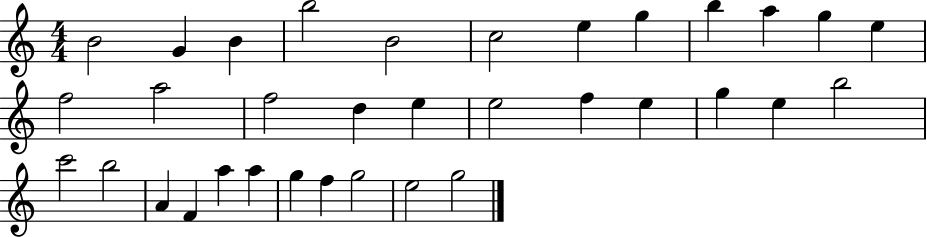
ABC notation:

X:1
T:
M:4/4
L:1/8
K:C
B4 G2 B2 | b4 B4 | c4 e2 g2 | b2 a2 g2 e2 |
f4 a4 | f4 d2 e2 | e4 f2 e2 | g2 e2 b4 |
c'4 b4 | A2 F2 a2 a2 | g2 f2 g4 | e4 g4 |]